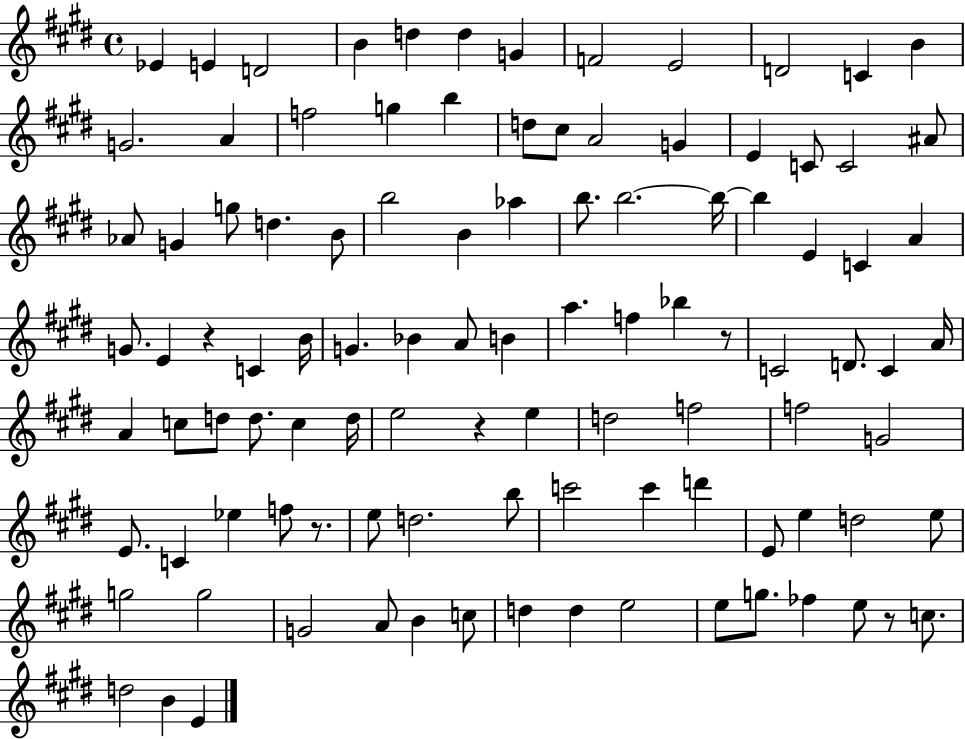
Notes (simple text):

Eb4/q E4/q D4/h B4/q D5/q D5/q G4/q F4/h E4/h D4/h C4/q B4/q G4/h. A4/q F5/h G5/q B5/q D5/e C#5/e A4/h G4/q E4/q C4/e C4/h A#4/e Ab4/e G4/q G5/e D5/q. B4/e B5/h B4/q Ab5/q B5/e. B5/h. B5/s B5/q E4/q C4/q A4/q G4/e. E4/q R/q C4/q B4/s G4/q. Bb4/q A4/e B4/q A5/q. F5/q Bb5/q R/e C4/h D4/e. C4/q A4/s A4/q C5/e D5/e D5/e. C5/q D5/s E5/h R/q E5/q D5/h F5/h F5/h G4/h E4/e. C4/q Eb5/q F5/e R/e. E5/e D5/h. B5/e C6/h C6/q D6/q E4/e E5/q D5/h E5/e G5/h G5/h G4/h A4/e B4/q C5/e D5/q D5/q E5/h E5/e G5/e. Fb5/q E5/e R/e C5/e. D5/h B4/q E4/q